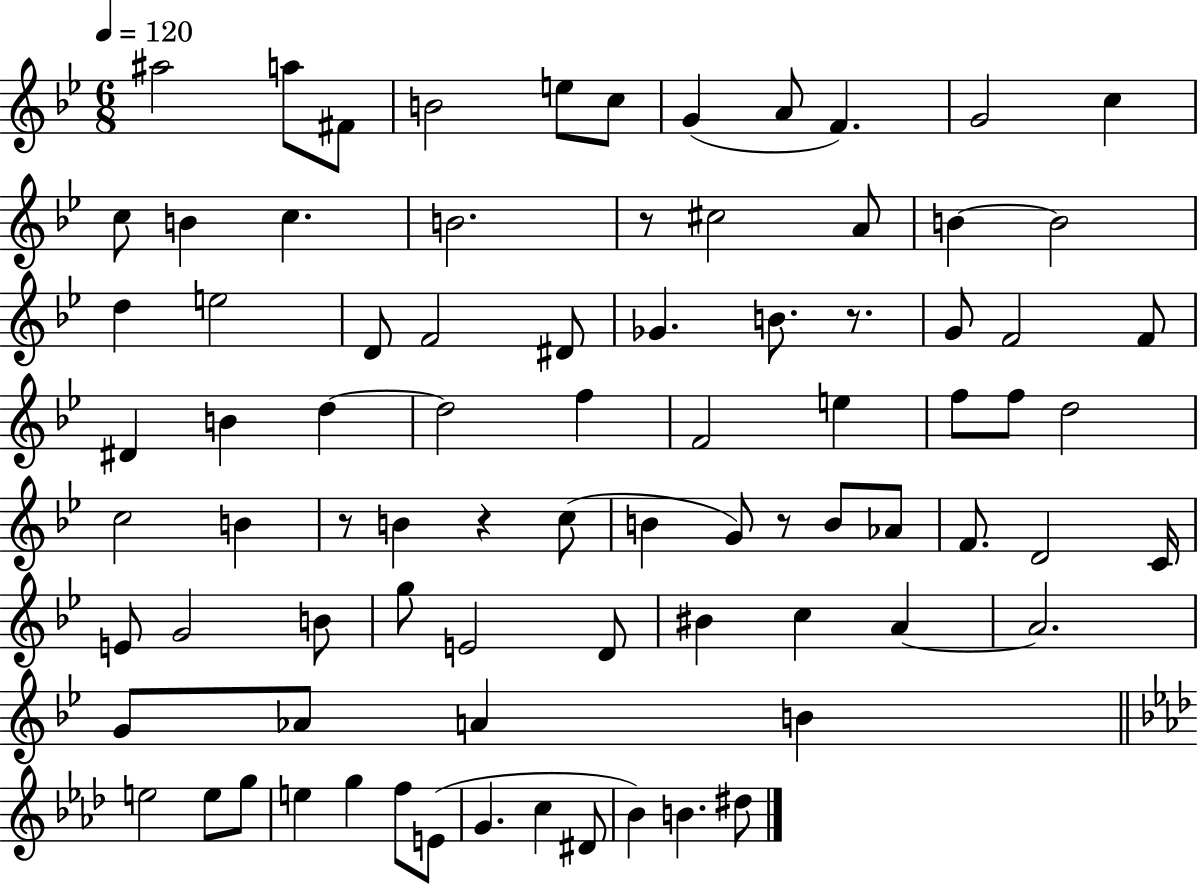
A#5/h A5/e F#4/e B4/h E5/e C5/e G4/q A4/e F4/q. G4/h C5/q C5/e B4/q C5/q. B4/h. R/e C#5/h A4/e B4/q B4/h D5/q E5/h D4/e F4/h D#4/e Gb4/q. B4/e. R/e. G4/e F4/h F4/e D#4/q B4/q D5/q D5/h F5/q F4/h E5/q F5/e F5/e D5/h C5/h B4/q R/e B4/q R/q C5/e B4/q G4/e R/e B4/e Ab4/e F4/e. D4/h C4/s E4/e G4/h B4/e G5/e E4/h D4/e B#4/q C5/q A4/q A4/h. G4/e Ab4/e A4/q B4/q E5/h E5/e G5/e E5/q G5/q F5/e E4/e G4/q. C5/q D#4/e Bb4/q B4/q. D#5/e